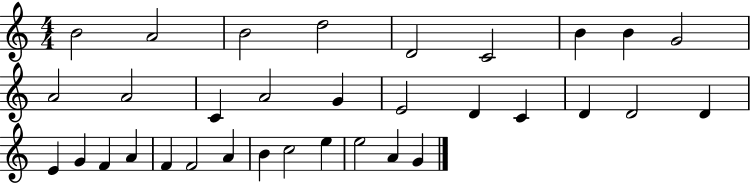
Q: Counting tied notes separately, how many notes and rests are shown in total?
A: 33